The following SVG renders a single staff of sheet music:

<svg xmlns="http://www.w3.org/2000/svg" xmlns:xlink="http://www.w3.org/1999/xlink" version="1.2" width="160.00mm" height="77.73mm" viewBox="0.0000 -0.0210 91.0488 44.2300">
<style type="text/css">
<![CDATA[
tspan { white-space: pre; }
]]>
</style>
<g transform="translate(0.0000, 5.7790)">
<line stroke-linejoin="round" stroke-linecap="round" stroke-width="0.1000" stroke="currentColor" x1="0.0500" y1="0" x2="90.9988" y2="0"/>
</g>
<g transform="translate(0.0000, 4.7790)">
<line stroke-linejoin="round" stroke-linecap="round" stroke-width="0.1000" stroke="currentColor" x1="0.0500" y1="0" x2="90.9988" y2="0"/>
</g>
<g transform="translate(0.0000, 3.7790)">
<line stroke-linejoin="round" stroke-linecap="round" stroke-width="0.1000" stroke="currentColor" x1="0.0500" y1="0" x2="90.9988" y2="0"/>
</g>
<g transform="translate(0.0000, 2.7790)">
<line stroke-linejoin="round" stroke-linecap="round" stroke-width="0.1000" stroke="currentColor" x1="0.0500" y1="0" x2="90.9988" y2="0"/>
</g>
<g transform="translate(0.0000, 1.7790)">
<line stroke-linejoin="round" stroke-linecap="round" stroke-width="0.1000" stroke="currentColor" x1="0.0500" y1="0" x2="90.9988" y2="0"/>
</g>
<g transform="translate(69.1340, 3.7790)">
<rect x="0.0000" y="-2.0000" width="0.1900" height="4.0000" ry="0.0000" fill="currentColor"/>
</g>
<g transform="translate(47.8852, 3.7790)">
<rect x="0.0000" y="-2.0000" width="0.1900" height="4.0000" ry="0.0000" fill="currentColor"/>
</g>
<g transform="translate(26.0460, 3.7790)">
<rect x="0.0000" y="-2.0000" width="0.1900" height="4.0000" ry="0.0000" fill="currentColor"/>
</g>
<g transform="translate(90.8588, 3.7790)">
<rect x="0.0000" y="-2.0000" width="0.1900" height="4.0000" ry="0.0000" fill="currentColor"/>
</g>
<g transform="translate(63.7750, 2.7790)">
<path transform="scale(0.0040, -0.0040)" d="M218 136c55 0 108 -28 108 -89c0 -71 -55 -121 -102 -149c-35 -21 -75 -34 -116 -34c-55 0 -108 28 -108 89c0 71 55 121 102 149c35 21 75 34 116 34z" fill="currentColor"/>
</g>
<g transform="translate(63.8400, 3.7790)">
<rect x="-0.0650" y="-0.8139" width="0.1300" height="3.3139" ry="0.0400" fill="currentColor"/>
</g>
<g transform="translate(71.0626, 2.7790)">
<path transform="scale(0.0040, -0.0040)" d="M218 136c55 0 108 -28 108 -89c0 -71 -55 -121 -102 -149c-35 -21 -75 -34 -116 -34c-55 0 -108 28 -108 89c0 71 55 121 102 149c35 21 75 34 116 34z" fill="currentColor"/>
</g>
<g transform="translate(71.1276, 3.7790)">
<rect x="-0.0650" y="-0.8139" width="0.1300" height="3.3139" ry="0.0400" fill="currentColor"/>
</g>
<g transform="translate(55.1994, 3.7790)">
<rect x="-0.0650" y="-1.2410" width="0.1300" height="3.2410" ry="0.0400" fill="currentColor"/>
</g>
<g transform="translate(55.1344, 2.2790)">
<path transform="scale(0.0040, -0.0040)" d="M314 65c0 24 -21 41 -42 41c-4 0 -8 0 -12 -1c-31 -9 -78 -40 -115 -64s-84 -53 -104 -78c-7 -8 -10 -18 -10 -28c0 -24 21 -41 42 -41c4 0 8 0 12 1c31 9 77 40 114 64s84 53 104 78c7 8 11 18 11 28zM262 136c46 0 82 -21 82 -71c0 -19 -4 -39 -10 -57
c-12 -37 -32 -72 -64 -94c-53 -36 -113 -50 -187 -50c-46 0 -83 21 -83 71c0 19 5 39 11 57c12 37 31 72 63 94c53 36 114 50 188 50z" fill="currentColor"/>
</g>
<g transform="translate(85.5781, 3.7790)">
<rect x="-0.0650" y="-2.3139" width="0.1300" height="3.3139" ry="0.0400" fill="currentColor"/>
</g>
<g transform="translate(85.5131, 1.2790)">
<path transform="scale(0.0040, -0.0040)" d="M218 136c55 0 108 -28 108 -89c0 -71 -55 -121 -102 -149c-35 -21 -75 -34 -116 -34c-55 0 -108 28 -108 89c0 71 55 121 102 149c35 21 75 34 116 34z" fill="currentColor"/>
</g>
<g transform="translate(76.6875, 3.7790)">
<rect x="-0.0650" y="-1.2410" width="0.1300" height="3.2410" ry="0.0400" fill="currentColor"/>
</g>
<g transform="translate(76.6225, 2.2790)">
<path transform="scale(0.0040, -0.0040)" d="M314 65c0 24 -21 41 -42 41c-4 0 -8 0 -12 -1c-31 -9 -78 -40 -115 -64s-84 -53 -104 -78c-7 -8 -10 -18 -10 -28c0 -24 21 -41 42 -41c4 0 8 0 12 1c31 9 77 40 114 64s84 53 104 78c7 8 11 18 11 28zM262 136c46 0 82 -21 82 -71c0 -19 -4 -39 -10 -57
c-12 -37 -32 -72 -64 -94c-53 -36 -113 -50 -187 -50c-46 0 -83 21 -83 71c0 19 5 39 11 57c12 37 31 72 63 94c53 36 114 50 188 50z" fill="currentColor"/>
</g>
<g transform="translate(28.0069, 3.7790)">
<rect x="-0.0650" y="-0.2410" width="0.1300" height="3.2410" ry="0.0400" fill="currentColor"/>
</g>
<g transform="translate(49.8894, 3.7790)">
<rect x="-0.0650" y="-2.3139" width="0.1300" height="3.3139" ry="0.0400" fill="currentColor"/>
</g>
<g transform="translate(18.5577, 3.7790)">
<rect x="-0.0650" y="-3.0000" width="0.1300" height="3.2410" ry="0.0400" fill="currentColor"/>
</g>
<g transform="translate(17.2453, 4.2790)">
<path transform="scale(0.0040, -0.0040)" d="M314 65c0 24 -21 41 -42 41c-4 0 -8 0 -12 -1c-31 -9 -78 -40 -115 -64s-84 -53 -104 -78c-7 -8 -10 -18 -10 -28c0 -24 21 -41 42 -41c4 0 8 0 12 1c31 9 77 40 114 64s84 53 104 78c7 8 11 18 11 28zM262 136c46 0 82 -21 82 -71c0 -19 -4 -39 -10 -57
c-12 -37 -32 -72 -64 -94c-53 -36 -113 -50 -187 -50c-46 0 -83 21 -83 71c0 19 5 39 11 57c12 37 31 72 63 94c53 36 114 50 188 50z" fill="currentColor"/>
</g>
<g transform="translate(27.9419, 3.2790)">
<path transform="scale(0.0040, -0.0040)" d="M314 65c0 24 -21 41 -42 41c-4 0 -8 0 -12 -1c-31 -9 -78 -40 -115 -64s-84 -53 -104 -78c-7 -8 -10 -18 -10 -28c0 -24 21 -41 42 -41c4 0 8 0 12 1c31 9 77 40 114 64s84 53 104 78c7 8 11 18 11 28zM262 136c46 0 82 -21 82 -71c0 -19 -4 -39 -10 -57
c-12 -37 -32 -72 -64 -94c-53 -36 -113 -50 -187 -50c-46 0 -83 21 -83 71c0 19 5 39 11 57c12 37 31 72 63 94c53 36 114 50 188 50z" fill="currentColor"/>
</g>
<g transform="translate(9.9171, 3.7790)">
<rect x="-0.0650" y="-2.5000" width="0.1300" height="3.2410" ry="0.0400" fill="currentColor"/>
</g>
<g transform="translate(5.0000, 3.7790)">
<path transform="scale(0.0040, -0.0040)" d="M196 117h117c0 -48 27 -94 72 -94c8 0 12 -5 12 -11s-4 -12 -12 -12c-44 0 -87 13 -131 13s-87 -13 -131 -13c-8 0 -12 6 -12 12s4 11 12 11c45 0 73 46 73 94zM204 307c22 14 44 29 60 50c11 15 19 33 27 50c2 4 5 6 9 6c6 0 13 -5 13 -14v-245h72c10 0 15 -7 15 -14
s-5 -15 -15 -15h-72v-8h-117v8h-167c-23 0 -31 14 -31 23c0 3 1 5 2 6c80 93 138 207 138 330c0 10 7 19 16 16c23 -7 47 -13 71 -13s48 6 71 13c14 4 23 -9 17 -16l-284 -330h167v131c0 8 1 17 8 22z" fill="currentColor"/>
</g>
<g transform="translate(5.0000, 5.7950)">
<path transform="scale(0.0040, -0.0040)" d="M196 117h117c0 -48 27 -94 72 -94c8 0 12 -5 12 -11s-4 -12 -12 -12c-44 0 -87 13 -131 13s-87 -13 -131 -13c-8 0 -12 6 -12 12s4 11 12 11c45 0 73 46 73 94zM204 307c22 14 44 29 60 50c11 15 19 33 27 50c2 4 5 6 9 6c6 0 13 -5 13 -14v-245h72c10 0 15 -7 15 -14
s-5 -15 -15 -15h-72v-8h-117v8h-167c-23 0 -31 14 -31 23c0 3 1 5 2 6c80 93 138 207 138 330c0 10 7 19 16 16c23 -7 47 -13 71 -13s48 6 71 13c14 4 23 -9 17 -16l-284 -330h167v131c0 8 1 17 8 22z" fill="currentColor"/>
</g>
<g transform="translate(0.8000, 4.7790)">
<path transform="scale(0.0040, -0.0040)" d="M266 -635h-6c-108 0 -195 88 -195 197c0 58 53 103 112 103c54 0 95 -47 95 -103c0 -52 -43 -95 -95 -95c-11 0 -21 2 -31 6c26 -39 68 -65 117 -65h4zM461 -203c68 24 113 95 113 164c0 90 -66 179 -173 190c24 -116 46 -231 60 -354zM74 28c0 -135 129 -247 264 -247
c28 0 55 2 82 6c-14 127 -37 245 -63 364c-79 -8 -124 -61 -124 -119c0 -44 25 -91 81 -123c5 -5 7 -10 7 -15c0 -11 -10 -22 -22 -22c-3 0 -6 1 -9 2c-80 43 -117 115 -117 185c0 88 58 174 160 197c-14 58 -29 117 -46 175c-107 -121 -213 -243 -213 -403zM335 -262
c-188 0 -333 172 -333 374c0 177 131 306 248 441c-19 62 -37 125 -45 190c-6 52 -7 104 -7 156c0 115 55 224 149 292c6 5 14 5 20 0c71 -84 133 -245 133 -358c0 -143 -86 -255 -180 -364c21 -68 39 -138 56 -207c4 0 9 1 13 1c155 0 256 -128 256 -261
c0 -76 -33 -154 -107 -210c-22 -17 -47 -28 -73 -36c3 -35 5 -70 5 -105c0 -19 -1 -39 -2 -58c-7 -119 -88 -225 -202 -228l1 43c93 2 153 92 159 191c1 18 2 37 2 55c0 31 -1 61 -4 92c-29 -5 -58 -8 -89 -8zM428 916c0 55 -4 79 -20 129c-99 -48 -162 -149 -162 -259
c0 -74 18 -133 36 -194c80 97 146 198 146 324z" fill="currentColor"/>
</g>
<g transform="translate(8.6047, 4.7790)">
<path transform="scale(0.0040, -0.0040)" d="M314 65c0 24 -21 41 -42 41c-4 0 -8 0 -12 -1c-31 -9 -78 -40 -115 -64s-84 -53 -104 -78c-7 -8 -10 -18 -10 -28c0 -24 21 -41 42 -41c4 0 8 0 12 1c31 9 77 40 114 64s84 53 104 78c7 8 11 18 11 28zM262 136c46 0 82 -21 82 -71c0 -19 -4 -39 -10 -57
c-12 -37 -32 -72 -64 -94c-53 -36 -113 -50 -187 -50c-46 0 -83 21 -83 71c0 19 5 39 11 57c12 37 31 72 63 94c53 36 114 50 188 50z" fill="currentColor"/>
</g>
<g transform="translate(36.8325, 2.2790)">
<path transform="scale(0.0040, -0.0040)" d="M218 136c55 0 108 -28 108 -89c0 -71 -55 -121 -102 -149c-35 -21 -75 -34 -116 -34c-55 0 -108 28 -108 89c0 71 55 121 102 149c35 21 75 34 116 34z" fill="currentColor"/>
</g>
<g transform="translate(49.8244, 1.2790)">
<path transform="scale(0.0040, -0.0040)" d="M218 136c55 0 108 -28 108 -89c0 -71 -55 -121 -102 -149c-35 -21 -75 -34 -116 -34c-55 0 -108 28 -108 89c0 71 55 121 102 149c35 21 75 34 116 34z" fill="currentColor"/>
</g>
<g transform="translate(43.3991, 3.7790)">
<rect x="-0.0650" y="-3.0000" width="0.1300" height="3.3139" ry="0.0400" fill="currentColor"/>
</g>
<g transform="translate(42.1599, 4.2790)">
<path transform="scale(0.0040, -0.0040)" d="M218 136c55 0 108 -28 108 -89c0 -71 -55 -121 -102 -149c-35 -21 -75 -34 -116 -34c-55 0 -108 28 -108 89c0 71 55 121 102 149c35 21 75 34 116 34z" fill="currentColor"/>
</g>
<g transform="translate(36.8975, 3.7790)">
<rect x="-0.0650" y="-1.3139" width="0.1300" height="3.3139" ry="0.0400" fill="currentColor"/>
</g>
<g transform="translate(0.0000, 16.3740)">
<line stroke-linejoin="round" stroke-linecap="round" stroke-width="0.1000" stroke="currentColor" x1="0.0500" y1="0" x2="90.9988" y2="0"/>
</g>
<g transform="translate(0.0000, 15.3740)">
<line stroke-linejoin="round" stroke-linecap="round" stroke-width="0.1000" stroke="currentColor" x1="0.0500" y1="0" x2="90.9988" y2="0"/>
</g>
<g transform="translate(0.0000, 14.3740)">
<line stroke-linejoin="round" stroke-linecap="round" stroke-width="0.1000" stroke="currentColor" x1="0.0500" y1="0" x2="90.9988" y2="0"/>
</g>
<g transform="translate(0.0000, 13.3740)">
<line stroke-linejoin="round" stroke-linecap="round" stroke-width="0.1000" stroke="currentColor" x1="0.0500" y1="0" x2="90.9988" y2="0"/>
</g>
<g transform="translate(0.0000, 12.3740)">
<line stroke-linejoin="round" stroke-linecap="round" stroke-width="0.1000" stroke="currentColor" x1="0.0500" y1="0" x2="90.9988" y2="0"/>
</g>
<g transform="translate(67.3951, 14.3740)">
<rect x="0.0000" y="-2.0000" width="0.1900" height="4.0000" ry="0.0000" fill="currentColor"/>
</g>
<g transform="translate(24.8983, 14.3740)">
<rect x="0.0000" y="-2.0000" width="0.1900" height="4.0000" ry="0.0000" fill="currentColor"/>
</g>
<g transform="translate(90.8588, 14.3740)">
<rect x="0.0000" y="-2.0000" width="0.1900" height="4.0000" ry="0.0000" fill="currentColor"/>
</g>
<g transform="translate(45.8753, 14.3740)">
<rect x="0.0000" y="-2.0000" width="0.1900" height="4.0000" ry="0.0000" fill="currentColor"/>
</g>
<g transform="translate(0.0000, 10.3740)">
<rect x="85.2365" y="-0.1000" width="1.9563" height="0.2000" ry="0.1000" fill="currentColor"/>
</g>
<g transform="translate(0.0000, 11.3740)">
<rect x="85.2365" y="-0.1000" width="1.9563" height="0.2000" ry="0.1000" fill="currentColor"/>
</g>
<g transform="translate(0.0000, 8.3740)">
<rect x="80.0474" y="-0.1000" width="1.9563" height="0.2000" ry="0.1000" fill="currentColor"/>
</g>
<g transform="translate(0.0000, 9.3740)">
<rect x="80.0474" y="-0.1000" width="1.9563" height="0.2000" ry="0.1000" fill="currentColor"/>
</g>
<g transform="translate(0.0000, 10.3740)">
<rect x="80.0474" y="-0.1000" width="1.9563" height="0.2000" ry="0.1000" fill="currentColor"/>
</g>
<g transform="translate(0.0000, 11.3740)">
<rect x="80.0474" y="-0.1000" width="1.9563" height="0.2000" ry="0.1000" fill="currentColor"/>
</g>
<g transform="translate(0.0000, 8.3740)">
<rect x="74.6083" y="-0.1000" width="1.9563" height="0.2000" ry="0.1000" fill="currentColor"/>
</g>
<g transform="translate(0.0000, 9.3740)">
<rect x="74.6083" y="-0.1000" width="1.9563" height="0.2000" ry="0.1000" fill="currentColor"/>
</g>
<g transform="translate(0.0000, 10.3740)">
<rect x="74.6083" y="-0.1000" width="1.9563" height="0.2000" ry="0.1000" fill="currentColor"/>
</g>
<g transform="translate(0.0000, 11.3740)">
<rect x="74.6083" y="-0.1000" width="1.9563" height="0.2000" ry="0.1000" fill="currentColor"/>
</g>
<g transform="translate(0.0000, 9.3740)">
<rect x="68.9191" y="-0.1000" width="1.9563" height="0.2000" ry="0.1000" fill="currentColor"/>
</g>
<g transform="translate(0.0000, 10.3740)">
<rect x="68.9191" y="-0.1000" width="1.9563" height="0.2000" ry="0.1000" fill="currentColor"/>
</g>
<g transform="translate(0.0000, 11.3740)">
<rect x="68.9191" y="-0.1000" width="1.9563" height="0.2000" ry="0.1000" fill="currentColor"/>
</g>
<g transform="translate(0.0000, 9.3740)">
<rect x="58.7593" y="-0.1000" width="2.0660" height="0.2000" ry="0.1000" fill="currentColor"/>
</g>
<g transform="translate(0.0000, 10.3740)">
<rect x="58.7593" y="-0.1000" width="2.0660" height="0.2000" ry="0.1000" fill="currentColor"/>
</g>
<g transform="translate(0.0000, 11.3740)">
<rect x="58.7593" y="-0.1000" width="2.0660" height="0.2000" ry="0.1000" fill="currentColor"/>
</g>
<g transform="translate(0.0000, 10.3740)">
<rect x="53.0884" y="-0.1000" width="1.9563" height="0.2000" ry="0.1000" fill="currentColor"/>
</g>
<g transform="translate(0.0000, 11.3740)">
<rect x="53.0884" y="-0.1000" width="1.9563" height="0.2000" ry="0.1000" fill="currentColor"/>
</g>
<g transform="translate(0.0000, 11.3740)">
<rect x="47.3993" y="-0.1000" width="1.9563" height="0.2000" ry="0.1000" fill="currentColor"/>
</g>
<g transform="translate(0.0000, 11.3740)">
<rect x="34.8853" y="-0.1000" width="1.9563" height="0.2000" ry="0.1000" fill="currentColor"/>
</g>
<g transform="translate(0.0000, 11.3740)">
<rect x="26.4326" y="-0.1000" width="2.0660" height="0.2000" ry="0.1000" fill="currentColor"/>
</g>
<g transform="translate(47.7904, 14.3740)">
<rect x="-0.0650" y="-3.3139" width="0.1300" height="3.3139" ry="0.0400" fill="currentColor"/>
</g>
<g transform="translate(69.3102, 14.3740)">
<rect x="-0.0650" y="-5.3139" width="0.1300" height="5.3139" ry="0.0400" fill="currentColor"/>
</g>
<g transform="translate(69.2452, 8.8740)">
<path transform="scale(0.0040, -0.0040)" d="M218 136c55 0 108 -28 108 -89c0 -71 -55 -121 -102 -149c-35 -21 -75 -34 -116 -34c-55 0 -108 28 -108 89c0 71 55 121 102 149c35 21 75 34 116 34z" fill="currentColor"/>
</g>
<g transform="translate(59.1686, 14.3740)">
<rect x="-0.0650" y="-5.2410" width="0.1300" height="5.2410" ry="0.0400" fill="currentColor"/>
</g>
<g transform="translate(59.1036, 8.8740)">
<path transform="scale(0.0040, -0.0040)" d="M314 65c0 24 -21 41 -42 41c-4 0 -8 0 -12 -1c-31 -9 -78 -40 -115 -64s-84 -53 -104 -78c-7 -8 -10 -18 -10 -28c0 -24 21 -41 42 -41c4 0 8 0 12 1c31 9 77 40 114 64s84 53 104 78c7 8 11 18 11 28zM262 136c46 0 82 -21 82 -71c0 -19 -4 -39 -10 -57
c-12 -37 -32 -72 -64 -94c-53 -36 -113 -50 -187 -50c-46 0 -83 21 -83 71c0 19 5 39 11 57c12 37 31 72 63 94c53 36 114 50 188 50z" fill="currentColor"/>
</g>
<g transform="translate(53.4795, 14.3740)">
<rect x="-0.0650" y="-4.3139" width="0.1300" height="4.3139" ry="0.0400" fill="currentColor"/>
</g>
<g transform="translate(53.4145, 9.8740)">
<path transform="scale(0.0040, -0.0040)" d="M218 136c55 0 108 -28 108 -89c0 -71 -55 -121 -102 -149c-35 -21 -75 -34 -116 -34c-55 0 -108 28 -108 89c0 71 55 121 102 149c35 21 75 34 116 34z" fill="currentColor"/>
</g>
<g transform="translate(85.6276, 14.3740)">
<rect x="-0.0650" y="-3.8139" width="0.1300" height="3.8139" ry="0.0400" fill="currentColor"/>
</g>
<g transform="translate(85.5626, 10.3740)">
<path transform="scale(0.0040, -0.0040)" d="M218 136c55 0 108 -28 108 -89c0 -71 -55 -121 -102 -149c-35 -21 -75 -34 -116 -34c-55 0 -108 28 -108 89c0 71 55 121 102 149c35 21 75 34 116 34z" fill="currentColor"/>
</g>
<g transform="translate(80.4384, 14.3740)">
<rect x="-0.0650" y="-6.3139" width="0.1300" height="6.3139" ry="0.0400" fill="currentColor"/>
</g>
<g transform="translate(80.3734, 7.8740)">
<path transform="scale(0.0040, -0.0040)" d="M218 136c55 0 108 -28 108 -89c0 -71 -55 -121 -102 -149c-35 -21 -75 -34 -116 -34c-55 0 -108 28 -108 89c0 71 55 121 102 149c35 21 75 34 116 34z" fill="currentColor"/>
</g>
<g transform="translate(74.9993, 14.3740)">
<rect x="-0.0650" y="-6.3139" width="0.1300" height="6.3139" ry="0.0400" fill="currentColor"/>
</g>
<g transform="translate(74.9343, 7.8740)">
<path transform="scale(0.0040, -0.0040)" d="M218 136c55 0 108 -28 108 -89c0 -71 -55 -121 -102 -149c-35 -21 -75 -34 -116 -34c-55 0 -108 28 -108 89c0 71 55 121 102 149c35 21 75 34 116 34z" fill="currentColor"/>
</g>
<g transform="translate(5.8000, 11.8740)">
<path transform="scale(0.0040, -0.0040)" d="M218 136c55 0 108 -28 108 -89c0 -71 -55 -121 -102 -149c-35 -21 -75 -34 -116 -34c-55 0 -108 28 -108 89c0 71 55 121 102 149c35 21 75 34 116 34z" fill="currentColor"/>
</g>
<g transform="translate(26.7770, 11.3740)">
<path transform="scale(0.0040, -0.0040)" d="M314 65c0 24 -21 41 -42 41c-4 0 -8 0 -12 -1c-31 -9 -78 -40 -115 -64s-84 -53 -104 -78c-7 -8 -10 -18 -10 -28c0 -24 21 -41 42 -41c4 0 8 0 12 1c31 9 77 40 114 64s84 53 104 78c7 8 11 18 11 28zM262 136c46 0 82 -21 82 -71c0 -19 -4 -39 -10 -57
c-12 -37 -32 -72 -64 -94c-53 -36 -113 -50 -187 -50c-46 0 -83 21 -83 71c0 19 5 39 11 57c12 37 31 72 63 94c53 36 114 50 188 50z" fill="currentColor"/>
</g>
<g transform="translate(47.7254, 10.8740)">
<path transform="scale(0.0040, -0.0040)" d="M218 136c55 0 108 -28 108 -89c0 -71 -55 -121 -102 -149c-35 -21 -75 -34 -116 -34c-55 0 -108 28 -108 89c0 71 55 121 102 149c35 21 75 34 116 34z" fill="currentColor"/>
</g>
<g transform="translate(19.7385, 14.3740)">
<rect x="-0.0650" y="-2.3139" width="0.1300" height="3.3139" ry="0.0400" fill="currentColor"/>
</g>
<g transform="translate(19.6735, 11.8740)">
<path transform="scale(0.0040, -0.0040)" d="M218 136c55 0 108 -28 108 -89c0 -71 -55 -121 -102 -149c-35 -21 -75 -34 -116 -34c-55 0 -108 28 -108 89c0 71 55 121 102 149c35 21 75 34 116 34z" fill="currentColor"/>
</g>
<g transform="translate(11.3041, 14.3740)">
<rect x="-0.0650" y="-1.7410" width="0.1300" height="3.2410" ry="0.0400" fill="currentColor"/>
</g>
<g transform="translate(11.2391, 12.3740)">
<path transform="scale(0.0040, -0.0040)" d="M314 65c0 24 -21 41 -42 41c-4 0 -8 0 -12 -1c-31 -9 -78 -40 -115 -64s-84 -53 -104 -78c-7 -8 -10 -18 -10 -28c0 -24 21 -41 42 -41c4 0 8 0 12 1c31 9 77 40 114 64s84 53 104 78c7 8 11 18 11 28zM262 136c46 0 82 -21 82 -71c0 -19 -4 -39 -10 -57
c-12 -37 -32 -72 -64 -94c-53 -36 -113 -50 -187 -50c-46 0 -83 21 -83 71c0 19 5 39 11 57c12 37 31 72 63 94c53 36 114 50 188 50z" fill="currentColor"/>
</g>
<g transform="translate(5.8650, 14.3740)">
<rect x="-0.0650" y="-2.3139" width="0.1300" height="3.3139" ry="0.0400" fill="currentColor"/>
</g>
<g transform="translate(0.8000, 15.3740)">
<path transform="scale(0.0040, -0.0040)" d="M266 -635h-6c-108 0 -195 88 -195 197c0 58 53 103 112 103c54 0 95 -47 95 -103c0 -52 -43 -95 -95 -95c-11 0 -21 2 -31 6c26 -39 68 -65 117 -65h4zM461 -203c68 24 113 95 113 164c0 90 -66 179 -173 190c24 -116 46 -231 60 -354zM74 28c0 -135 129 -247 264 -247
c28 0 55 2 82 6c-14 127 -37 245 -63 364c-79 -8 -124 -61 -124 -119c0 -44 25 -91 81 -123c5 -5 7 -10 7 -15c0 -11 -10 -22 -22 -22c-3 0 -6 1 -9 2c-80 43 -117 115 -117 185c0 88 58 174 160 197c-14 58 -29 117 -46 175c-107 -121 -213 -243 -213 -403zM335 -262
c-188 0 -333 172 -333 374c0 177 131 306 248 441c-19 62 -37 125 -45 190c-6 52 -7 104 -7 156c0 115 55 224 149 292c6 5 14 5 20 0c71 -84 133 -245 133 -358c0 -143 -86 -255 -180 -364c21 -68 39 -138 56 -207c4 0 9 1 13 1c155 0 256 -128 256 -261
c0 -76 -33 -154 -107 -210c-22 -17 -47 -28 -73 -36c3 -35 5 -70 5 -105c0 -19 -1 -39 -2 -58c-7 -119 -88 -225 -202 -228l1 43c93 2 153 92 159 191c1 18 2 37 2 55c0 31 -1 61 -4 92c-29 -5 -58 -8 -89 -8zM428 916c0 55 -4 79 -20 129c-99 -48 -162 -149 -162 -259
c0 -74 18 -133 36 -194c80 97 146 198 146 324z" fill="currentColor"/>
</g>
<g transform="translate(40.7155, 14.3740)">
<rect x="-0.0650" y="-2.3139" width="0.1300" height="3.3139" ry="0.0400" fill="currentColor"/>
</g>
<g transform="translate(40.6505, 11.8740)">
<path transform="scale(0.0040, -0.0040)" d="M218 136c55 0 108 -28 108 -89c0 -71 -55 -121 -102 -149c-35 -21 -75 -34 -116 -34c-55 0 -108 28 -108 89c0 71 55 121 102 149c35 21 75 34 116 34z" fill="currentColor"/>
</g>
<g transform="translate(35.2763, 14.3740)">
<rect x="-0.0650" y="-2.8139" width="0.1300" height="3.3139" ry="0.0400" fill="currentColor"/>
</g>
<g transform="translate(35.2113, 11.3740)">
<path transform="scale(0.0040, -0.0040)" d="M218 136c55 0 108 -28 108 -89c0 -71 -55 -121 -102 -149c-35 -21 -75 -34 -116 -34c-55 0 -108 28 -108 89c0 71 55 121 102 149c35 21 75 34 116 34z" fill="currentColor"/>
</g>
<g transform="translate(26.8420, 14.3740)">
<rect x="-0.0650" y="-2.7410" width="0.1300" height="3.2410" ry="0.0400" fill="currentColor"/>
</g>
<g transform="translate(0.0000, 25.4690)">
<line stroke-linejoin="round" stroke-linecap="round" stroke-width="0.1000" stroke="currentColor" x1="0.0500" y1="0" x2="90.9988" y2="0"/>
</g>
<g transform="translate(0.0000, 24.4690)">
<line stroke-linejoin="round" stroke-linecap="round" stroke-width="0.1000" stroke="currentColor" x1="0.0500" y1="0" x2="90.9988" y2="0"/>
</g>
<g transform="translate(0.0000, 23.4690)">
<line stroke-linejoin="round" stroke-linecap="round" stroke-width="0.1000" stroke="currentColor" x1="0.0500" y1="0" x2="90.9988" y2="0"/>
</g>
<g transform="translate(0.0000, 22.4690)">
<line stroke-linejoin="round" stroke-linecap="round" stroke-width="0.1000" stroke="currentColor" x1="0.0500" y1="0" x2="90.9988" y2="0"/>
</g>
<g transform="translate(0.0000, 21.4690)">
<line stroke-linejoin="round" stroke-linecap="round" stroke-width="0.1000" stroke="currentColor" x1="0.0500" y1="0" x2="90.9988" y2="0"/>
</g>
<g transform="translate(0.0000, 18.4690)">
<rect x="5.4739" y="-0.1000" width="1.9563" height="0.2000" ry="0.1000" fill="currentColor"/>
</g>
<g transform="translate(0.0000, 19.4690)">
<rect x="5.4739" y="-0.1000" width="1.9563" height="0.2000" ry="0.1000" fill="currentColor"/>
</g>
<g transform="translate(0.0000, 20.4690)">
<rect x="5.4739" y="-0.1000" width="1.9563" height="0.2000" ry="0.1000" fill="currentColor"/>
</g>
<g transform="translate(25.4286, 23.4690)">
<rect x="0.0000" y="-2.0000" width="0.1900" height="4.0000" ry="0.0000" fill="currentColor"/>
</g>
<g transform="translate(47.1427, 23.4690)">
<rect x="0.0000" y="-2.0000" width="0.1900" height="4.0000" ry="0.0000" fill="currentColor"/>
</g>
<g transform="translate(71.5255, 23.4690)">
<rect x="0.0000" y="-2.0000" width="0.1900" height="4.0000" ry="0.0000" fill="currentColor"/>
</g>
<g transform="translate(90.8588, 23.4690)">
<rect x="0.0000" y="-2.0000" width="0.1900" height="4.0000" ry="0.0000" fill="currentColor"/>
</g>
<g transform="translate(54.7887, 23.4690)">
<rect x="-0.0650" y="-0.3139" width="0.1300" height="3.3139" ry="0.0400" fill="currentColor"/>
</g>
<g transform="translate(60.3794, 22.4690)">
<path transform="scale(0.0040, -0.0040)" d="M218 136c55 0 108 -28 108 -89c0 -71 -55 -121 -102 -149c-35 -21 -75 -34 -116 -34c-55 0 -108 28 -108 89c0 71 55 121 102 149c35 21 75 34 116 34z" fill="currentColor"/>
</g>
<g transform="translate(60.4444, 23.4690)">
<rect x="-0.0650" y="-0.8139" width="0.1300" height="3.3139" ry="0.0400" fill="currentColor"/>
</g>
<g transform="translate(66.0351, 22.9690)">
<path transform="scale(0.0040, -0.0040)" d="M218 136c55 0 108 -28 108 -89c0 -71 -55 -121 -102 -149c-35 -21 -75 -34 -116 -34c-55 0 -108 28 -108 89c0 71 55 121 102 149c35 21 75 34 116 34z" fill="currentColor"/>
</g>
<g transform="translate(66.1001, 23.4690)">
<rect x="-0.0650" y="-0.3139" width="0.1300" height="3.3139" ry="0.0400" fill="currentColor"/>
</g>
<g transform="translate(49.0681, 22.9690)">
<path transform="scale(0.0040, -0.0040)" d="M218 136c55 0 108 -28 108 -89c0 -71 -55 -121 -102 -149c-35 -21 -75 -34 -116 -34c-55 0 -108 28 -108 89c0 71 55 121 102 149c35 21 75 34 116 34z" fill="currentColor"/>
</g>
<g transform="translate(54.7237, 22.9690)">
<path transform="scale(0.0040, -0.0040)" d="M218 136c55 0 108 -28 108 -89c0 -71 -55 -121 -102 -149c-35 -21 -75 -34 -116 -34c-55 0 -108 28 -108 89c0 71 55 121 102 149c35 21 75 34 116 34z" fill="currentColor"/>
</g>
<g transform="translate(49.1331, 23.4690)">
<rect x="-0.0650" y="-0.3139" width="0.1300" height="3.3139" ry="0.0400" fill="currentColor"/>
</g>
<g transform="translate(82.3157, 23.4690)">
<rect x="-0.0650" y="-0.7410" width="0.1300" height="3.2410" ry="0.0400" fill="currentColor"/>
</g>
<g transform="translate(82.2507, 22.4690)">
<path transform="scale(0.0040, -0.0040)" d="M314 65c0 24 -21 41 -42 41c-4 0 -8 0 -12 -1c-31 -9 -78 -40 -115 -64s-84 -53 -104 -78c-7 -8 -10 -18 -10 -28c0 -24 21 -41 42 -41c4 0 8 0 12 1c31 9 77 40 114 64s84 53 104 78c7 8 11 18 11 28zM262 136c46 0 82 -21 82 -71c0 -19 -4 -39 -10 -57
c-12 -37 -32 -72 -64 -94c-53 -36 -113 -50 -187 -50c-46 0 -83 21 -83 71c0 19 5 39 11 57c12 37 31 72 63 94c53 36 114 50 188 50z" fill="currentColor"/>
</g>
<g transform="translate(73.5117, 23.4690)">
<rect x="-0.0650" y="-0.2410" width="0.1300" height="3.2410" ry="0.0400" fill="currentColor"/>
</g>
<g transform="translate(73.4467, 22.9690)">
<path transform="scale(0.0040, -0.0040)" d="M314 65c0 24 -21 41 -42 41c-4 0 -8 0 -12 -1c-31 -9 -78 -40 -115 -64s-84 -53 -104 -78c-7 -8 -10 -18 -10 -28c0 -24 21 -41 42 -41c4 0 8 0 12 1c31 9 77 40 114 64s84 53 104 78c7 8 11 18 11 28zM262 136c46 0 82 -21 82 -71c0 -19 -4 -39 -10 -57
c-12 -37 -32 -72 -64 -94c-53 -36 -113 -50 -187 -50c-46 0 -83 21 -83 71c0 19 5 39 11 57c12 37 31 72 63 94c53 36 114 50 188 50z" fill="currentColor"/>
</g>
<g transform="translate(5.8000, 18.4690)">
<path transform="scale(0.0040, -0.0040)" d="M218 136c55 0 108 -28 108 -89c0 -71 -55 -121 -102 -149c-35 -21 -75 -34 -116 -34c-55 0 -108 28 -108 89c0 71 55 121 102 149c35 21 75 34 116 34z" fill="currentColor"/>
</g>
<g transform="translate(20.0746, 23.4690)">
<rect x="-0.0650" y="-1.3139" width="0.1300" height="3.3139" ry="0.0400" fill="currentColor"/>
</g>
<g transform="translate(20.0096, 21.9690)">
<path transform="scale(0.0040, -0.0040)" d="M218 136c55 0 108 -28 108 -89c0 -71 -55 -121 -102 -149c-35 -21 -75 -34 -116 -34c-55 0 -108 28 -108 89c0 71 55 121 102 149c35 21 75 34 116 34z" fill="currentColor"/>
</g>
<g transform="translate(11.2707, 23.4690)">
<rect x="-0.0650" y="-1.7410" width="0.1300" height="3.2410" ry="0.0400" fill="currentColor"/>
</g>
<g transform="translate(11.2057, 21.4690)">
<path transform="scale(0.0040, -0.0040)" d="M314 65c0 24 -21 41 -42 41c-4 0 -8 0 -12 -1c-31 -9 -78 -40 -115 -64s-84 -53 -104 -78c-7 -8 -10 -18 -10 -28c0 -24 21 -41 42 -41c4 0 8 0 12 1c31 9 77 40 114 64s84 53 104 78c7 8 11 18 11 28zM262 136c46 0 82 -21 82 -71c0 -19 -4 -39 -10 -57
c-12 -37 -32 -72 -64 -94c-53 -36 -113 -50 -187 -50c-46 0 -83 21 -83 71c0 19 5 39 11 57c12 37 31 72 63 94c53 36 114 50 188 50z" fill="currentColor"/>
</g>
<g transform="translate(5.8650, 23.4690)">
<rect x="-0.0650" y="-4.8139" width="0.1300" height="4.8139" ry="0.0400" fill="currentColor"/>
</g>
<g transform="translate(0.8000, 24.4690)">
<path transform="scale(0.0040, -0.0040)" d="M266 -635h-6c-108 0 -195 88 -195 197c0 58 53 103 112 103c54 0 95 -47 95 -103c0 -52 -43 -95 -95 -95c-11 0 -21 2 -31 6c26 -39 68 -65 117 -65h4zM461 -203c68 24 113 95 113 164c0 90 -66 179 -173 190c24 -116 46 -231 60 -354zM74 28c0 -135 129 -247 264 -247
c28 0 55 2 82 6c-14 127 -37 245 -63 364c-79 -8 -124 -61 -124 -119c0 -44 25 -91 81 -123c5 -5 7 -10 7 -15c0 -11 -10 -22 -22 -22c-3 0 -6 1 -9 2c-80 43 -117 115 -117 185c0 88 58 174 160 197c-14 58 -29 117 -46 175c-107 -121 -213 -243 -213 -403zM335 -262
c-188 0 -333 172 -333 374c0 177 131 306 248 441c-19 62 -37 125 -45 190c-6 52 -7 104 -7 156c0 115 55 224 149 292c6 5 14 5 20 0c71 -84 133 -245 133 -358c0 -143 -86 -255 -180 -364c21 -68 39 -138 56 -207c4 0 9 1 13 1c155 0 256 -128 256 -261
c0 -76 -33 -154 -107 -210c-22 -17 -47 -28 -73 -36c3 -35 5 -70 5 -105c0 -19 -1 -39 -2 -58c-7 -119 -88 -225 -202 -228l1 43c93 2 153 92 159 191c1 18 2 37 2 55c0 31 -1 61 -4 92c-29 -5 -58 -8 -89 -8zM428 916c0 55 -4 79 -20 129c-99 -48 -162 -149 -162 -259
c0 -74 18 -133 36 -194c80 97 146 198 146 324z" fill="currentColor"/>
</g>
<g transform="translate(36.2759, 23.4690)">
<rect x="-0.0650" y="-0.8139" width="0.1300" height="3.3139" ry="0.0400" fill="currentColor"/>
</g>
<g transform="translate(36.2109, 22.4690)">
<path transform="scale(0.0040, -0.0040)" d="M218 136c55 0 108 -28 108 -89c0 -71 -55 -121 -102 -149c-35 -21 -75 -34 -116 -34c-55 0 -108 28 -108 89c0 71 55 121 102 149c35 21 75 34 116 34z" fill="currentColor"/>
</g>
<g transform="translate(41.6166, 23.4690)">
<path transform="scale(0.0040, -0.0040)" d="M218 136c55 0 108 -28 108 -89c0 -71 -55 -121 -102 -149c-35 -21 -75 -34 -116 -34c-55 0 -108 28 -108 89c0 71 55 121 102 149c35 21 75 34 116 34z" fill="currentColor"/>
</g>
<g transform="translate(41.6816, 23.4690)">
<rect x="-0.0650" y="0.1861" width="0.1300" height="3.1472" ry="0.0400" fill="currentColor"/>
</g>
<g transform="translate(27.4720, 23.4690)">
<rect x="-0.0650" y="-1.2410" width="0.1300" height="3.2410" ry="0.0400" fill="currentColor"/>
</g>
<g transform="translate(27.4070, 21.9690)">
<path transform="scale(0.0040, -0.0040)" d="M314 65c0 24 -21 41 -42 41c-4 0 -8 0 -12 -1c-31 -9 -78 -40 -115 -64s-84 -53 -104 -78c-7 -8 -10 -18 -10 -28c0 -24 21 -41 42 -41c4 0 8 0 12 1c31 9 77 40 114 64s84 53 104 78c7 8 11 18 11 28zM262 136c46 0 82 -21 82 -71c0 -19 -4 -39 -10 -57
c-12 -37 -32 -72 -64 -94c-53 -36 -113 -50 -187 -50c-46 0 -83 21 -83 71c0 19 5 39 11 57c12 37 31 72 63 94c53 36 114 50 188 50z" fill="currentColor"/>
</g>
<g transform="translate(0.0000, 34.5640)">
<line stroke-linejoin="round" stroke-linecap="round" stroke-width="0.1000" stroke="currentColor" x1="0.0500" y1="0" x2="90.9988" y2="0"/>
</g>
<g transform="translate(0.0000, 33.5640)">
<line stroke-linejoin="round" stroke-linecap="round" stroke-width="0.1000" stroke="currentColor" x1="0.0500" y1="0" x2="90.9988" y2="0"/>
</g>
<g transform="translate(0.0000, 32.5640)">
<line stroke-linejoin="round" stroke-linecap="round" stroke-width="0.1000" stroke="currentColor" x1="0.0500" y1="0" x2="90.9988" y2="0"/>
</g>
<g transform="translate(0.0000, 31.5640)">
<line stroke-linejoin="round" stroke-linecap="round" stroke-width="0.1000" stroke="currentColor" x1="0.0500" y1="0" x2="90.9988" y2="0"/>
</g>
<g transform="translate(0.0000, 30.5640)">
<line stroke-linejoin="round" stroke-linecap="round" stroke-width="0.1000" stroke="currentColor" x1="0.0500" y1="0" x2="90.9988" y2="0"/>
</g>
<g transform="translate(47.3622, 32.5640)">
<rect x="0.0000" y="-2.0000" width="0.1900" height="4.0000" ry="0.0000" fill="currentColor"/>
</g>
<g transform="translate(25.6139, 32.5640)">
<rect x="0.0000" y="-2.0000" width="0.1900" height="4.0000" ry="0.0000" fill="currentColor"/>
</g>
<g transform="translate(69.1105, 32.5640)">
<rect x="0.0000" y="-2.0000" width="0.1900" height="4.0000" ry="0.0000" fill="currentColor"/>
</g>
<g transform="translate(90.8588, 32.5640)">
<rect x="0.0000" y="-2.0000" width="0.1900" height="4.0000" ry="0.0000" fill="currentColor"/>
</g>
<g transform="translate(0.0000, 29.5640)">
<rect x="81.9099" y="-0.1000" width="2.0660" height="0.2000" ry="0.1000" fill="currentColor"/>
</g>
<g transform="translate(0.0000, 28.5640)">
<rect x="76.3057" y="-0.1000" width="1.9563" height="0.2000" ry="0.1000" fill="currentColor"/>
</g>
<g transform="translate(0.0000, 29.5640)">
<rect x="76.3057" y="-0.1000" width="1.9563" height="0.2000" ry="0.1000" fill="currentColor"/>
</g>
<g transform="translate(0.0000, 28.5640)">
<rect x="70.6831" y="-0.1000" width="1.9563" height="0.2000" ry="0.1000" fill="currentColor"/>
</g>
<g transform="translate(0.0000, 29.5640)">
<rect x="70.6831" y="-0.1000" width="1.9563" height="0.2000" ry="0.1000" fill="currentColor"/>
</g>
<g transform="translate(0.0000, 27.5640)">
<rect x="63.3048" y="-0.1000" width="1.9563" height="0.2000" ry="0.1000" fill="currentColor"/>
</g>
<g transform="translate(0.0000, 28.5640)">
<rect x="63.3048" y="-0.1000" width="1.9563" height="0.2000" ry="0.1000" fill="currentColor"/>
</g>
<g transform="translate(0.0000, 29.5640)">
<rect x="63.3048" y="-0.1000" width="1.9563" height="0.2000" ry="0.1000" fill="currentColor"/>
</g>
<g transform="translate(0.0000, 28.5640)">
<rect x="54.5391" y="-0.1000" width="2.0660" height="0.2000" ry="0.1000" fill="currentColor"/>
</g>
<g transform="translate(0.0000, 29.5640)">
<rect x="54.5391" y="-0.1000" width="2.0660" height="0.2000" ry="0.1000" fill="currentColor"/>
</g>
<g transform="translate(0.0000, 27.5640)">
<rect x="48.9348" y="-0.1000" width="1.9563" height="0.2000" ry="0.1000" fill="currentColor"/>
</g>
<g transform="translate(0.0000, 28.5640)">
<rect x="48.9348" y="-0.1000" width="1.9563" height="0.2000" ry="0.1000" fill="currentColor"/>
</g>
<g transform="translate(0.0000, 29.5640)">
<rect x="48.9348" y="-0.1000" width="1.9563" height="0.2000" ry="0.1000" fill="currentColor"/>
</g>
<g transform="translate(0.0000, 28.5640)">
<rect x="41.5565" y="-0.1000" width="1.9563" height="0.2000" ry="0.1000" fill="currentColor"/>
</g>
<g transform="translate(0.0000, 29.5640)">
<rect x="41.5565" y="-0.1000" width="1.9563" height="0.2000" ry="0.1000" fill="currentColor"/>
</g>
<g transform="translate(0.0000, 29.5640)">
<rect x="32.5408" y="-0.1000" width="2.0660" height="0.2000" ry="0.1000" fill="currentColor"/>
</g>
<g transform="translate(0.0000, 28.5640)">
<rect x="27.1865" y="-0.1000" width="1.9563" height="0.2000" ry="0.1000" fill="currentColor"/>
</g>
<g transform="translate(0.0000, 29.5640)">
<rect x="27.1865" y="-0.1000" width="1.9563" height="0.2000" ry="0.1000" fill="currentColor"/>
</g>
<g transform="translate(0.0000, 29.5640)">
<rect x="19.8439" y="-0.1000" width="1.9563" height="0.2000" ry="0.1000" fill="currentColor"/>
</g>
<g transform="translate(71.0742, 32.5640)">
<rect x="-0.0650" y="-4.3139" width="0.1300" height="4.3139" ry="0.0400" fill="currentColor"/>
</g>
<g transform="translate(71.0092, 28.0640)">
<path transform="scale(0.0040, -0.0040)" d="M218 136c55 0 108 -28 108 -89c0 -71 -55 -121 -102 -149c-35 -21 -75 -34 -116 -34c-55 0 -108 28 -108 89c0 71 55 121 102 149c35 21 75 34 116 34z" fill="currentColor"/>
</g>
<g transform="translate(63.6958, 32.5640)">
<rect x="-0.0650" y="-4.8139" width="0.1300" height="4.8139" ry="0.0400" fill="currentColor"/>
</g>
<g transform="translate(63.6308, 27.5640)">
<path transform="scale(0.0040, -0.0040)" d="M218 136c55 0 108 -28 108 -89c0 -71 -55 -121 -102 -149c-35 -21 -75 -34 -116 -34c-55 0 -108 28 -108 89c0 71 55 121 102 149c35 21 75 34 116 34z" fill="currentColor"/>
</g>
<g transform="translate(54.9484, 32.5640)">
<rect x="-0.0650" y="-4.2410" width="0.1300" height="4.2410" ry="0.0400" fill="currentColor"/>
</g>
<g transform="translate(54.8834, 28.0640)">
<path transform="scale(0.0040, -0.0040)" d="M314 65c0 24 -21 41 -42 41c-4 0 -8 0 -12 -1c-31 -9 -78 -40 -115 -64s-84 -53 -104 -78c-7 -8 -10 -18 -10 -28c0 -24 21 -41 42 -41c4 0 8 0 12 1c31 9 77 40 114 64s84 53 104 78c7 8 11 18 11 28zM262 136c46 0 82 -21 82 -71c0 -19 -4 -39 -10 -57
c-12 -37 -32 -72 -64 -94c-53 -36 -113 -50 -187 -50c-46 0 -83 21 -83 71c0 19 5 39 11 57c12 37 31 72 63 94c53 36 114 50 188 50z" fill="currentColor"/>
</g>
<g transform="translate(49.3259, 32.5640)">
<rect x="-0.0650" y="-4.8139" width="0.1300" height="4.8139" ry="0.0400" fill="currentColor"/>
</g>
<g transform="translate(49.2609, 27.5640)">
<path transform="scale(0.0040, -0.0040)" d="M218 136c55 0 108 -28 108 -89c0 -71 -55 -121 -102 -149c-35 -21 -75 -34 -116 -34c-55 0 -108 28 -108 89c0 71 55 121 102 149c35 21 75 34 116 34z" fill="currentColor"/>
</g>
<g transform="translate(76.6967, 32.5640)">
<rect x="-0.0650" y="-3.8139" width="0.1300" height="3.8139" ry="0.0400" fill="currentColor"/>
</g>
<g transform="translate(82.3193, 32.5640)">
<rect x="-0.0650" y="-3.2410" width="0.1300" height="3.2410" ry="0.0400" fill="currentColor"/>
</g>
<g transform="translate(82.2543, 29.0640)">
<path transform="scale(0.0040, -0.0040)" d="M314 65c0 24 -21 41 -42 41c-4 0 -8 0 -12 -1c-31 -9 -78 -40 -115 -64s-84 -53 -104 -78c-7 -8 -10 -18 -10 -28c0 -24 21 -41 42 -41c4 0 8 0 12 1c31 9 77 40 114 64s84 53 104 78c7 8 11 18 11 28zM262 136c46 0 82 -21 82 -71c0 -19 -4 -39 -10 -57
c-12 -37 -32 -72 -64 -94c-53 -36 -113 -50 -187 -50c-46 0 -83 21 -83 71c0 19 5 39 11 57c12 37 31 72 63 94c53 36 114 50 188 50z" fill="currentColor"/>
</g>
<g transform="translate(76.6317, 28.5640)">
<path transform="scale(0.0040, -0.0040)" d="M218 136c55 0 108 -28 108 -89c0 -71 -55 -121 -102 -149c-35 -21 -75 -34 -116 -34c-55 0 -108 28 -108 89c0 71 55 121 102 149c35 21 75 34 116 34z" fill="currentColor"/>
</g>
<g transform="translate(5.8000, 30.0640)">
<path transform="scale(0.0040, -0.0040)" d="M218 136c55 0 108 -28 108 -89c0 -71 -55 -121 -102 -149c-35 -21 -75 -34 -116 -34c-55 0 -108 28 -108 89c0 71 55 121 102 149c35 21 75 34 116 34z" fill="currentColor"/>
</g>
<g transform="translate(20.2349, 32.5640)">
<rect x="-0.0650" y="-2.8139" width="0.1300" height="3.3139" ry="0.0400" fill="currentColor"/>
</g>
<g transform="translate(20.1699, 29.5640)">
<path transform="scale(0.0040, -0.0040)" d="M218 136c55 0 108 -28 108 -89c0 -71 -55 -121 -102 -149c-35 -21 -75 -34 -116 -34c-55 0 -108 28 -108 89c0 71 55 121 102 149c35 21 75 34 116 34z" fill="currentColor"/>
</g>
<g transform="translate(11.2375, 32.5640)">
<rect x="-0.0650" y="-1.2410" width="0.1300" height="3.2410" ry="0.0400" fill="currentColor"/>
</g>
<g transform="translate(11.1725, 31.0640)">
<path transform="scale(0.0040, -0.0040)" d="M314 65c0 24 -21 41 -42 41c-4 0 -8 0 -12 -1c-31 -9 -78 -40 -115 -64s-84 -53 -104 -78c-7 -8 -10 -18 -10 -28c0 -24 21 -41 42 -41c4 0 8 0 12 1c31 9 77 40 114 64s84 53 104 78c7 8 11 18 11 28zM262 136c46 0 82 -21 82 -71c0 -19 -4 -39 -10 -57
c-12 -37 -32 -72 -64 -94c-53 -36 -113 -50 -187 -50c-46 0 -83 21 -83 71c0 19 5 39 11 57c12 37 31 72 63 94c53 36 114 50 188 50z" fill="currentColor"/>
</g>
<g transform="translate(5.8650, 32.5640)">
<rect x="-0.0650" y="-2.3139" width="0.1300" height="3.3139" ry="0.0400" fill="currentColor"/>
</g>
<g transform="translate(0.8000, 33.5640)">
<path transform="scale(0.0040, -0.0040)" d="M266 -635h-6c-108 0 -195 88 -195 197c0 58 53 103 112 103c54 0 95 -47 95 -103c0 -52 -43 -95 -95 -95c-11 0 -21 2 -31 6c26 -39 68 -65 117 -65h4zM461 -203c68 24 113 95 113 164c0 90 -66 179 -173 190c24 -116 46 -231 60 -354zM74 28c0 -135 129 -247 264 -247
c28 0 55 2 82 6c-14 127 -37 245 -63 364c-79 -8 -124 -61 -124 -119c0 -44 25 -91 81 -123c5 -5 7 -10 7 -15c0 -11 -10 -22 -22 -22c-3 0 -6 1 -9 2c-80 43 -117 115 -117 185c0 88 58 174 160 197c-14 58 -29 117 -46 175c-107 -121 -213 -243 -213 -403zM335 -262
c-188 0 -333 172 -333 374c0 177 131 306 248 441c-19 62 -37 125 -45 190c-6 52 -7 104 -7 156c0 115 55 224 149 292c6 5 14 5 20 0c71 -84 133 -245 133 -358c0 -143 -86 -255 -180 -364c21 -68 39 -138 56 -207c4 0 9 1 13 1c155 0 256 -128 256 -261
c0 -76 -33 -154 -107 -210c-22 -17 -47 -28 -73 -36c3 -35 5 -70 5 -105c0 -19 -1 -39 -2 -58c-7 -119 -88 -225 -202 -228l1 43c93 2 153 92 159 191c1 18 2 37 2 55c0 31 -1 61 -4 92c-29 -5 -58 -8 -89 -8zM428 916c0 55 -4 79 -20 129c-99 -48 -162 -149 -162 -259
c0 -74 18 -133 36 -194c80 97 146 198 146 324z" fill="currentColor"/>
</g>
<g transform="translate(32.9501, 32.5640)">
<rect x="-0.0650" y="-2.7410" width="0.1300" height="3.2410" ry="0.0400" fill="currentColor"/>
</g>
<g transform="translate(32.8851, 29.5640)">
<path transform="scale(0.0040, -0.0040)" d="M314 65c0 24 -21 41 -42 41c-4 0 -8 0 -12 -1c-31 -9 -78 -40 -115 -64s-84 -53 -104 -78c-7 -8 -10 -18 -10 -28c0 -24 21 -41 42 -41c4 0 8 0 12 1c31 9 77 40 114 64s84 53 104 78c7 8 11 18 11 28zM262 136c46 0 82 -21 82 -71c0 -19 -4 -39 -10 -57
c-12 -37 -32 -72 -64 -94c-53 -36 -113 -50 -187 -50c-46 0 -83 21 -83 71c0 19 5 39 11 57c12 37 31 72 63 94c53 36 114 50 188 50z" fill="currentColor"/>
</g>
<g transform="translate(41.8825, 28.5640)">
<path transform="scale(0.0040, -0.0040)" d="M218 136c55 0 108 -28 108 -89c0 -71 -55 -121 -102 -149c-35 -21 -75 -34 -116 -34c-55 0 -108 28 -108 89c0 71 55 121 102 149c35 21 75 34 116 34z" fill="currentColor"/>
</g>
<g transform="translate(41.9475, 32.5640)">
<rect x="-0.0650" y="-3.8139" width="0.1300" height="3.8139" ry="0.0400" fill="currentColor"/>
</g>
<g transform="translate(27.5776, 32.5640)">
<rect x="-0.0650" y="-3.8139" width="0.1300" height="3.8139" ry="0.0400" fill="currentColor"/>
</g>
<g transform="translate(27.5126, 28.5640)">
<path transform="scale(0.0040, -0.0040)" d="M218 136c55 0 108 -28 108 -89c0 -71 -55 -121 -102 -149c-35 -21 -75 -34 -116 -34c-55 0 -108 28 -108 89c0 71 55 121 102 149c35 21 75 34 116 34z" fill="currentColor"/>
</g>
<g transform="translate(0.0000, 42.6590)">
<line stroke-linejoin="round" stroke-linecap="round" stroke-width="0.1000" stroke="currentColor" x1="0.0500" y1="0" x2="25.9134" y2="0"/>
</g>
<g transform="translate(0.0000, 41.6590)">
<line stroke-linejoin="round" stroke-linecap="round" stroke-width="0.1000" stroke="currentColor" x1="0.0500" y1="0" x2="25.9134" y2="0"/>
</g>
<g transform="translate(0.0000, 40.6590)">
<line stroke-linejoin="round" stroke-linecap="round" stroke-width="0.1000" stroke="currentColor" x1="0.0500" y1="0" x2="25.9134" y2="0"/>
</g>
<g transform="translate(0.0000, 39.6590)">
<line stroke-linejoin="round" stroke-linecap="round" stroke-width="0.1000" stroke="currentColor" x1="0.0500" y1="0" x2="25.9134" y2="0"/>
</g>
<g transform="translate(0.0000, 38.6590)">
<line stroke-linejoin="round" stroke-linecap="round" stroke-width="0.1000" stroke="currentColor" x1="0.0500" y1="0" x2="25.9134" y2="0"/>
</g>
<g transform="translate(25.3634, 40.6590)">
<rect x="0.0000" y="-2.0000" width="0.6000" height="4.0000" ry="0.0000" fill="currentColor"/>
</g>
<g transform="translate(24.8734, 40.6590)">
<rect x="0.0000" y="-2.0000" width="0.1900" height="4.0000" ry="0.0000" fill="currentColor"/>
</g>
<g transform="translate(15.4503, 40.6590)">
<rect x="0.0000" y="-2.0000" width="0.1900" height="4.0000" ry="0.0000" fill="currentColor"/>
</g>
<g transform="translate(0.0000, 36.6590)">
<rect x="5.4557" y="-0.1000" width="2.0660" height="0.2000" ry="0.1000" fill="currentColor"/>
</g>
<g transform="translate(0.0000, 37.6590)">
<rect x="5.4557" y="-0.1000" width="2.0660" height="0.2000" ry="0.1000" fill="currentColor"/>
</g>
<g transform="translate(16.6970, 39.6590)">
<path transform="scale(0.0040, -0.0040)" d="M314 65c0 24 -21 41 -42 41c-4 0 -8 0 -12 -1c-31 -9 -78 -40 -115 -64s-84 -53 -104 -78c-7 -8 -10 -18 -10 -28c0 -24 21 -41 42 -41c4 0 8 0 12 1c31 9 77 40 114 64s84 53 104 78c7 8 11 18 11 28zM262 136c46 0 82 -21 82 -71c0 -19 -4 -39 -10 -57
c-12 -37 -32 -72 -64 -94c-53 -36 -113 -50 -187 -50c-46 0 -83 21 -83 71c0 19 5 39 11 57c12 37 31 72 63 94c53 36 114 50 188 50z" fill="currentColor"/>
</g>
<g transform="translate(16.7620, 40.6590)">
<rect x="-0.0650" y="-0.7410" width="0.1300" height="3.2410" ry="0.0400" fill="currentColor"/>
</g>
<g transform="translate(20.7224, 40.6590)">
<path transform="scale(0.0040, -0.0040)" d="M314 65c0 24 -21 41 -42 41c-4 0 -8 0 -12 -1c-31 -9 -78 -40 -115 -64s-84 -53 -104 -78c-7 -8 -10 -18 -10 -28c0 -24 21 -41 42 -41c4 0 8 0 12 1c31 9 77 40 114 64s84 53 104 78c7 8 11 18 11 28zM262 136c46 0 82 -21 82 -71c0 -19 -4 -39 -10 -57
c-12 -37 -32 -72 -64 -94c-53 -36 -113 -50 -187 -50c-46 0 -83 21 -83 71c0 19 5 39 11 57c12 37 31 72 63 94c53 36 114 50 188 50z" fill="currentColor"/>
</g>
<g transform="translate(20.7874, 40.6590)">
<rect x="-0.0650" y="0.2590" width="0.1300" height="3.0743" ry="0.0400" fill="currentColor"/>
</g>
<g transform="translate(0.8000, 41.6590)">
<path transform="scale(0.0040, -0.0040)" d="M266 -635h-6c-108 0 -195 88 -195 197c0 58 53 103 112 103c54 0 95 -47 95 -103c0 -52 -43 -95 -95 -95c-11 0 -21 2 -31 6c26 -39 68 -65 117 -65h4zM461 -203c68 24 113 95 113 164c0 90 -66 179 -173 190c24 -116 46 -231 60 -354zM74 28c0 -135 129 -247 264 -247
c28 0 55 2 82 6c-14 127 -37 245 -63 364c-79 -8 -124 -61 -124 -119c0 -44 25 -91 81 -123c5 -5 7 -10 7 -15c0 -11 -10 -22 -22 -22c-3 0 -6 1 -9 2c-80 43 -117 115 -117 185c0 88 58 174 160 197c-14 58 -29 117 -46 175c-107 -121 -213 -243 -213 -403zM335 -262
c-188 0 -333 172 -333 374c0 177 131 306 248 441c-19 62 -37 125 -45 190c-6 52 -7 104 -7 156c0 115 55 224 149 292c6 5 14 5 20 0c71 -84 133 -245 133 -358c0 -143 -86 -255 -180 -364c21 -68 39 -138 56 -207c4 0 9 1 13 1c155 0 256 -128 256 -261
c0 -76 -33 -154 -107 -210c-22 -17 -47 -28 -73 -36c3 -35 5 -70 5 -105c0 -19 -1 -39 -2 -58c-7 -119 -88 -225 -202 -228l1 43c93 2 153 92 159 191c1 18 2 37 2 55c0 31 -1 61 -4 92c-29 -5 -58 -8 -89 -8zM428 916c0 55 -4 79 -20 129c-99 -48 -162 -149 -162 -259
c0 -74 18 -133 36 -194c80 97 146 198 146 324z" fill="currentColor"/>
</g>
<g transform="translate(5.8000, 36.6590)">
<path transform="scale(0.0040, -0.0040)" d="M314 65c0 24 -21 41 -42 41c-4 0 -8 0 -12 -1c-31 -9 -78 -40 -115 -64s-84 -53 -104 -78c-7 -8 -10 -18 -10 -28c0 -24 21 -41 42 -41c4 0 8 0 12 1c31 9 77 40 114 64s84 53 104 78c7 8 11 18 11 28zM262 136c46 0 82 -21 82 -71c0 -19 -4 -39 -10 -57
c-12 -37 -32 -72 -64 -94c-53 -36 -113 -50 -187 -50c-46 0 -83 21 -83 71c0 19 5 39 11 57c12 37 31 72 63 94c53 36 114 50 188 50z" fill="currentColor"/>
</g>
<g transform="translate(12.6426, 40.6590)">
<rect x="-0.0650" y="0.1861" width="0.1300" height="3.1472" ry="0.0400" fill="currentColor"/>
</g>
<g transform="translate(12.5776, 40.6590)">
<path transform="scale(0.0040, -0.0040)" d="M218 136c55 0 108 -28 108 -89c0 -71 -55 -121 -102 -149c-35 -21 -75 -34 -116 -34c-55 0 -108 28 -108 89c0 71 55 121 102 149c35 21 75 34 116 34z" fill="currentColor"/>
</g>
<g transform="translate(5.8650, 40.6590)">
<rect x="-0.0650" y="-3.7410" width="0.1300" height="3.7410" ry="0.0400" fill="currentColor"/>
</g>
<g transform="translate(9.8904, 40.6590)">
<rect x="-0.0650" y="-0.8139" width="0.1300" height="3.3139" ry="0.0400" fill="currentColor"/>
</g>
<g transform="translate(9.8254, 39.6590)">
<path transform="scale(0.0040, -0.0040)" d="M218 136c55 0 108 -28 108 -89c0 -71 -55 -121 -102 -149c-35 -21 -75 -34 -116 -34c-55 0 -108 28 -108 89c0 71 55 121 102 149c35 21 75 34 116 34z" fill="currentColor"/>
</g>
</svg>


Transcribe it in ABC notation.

X:1
T:
M:4/4
L:1/8
K:C
G4 A4 | c4 e2 A2 | g2 e4 d2 | d2 e4 g2 |
g2 f4 g2 | a4 a2 g2 | b2 d'2 f'4 | f'2 a'2 a'2 c'2 |
e'2 f4 e2 | e4 d2 B2 | c2 c2 d2 c2 | c4 d4 |
g2 e4 a2 | c'2 a4 c'2 | e'2 d'4 e'2 | d'2 c'2 b4 |
c'4 d2 B2 | d4 B4 |]